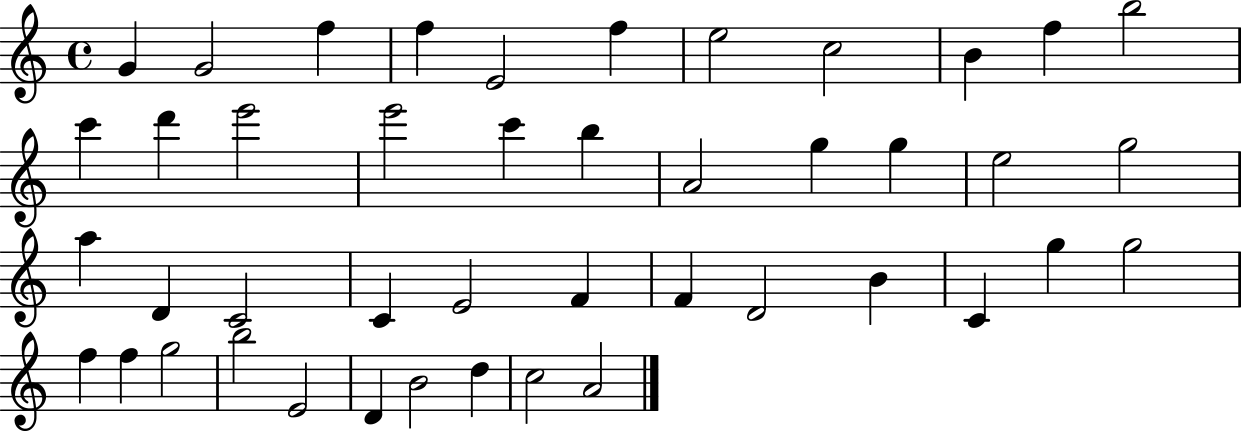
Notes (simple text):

G4/q G4/h F5/q F5/q E4/h F5/q E5/h C5/h B4/q F5/q B5/h C6/q D6/q E6/h E6/h C6/q B5/q A4/h G5/q G5/q E5/h G5/h A5/q D4/q C4/h C4/q E4/h F4/q F4/q D4/h B4/q C4/q G5/q G5/h F5/q F5/q G5/h B5/h E4/h D4/q B4/h D5/q C5/h A4/h